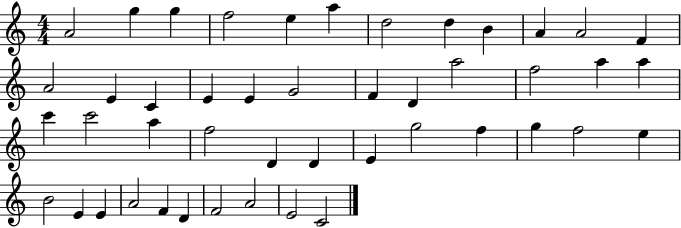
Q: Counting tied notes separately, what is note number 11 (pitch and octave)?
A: A4